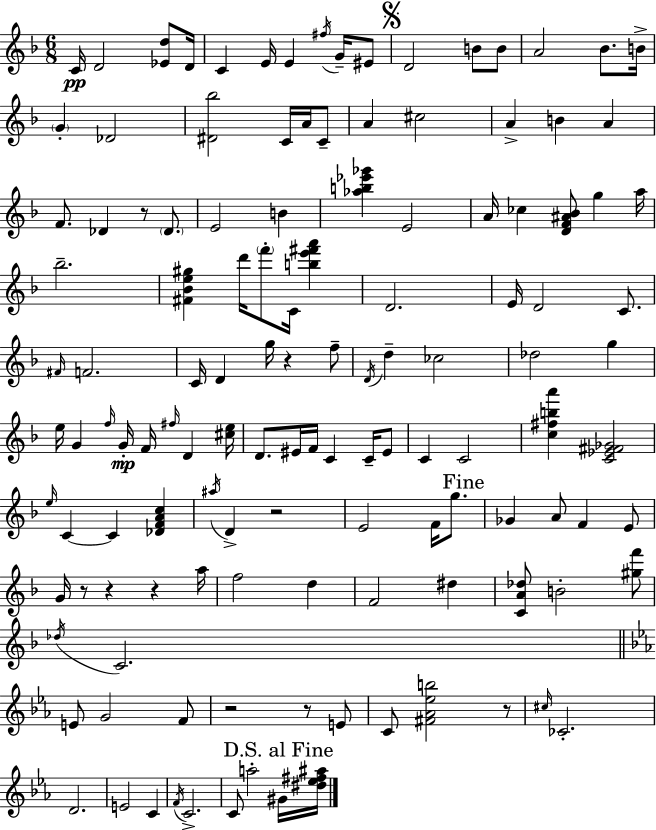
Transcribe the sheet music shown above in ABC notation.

X:1
T:
M:6/8
L:1/8
K:Dm
!pp!C/2 D4 [_Ed] D/2 | C2 E/2 E2 {/^f/2} !tenuto!G/2 ^E !segno!| D4 =B =B | A4 B3/2 !accent!=B/2 |
.G2 _D4 | [^Db]4 C/2 A/2 !tenuto!C | A2 ^c4 | !accent!A2 =B2 A2 |
F3/2 _D2 z _D3/2 | E4 =B2 | [_a=b_e'_g']2 =E4 | A/2 _c2 [DF^AB] g2 =a/2 |
!tenuto!b6 | [^FBe^g]2 d'/2 .=f' C/2 [=be'^f'a']2 | D6 | E/2 D4 C3/2 |
{^F/2} =F6 | C/2 D2 g/2 z2 !tenuto!f | {/D/2} !tenuto!d2 _c4 | _d4 g2 |
e/2 G2 {f/2} !mp!.G/2 F/2 {^f/2} D2 [^ce]/2 | D3/2 ^E/2 F/2 C2 !tenuto!C/2 ^E | C2 C4 | [c^f=ba']2 [C_E^F_G]4 |
{e/2} C2- C2 [_DFAc]2 | {/^a/2} !accent!D2 z4 | E4 F/2 g3/2 "^Fine"| _G2 A F2 E |
G/2 z z2 z2 a/2 | f4 d2 | F4 ^d2 | [CA_d] .=B4 [^gf'] |
{/_d/2} C6 ||
K:Eb
=E G4 F | z4 z =E | C [^FAe=b]4 z | {^c/2} ._C6 |
D6 | =E4 C2 | {/F/2} !accent!C6 | C .=a4 ^G/2 [^de^f^a]/2 "^D.S. al Fine"|]